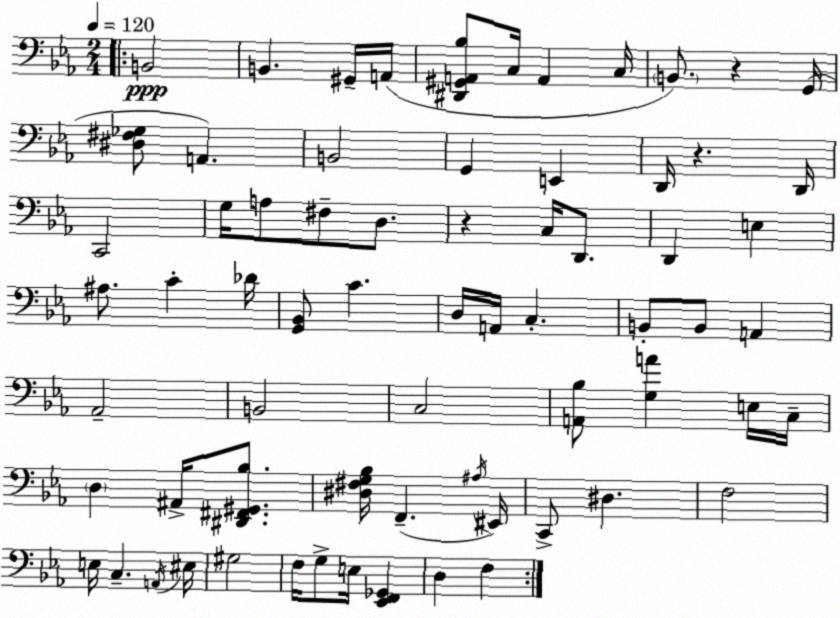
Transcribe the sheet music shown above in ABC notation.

X:1
T:
M:2/4
L:1/8
Q:1/4=120
K:Eb clef=bass
|: !ppp!=B,,4 | =B,,3 !tenuto!^G,,/2 (=A,,/2 | [^D,,^G,,=A,,B,] C,/2 =A,,2 C,/2 | =B,,3/2) z2 (G,,/2 |
[^D,^F,_G,] =A,,3) | =B,,4 | G,,2 =E,,2 | D,,/2 z3 D,,/2 |
C,,4 | G,/2 =A, !tenuto!^F, D,3/2 | z2 C,/2 D,,3/2 | D,,2 =E,2 |
^A,3/2 .C2 _D/2 | [G,,B,,] C3 | D,/2 =A,,/2 .C,3 | .=B,, =B,, =A,,2 |
!tenuto!A,,4 | =B,,4 | C,4 | [=A,,B,] [G,=A]2 =E,/2 !tenuto!C,/2 |
D,2 !accent!^A,,/2 [^D,,^F,,^G,,B,]3/2 | [^D,^F,G,B,]/2 (!tenuto!=F,,3 {/^A,/2} ^E,,/2) | !accent!C,, ^D,3 | F,4 |
=E,/2 !tenuto!C,3 {/=A,,/2} ^E,/2 | ^G,4 | F,/2 !accent!G, =E,/2 [_E,,F,,_G,,]2 | D,2 F,2 :|